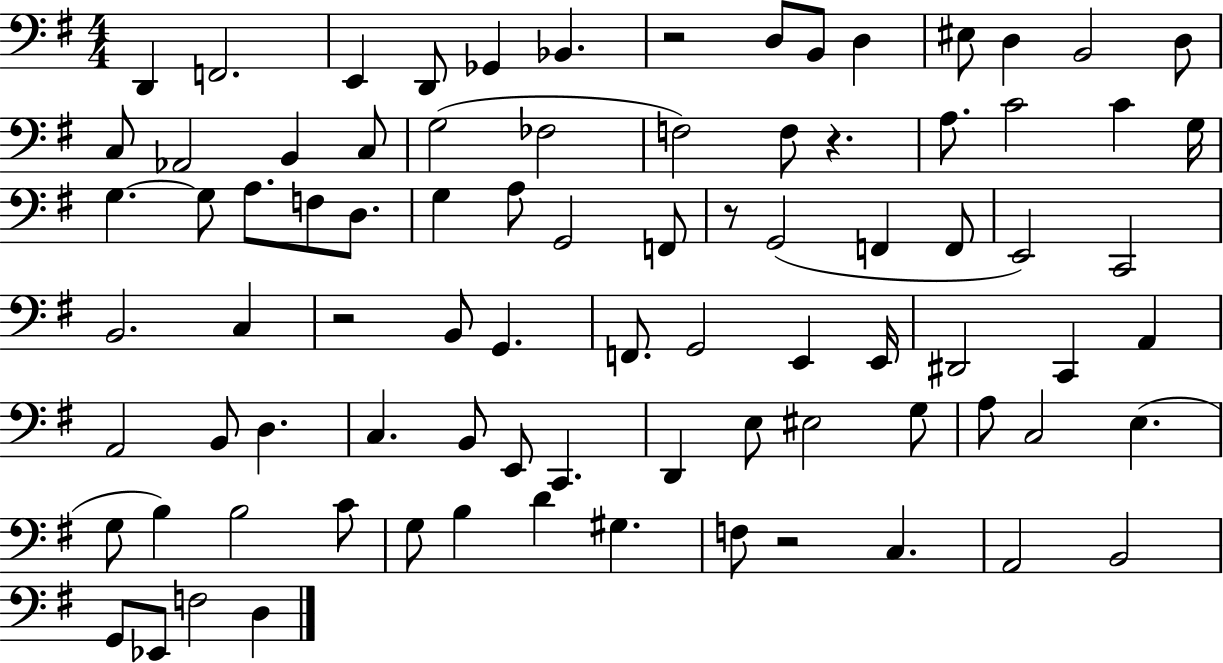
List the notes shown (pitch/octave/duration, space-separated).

D2/q F2/h. E2/q D2/e Gb2/q Bb2/q. R/h D3/e B2/e D3/q E#3/e D3/q B2/h D3/e C3/e Ab2/h B2/q C3/e G3/h Fb3/h F3/h F3/e R/q. A3/e. C4/h C4/q G3/s G3/q. G3/e A3/e. F3/e D3/e. G3/q A3/e G2/h F2/e R/e G2/h F2/q F2/e E2/h C2/h B2/h. C3/q R/h B2/e G2/q. F2/e. G2/h E2/q E2/s D#2/h C2/q A2/q A2/h B2/e D3/q. C3/q. B2/e E2/e C2/q. D2/q E3/e E#3/h G3/e A3/e C3/h E3/q. G3/e B3/q B3/h C4/e G3/e B3/q D4/q G#3/q. F3/e R/h C3/q. A2/h B2/h G2/e Eb2/e F3/h D3/q